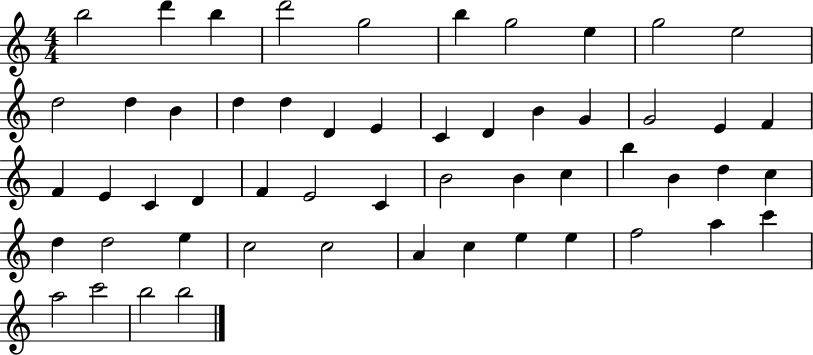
{
  \clef treble
  \numericTimeSignature
  \time 4/4
  \key c \major
  b''2 d'''4 b''4 | d'''2 g''2 | b''4 g''2 e''4 | g''2 e''2 | \break d''2 d''4 b'4 | d''4 d''4 d'4 e'4 | c'4 d'4 b'4 g'4 | g'2 e'4 f'4 | \break f'4 e'4 c'4 d'4 | f'4 e'2 c'4 | b'2 b'4 c''4 | b''4 b'4 d''4 c''4 | \break d''4 d''2 e''4 | c''2 c''2 | a'4 c''4 e''4 e''4 | f''2 a''4 c'''4 | \break a''2 c'''2 | b''2 b''2 | \bar "|."
}